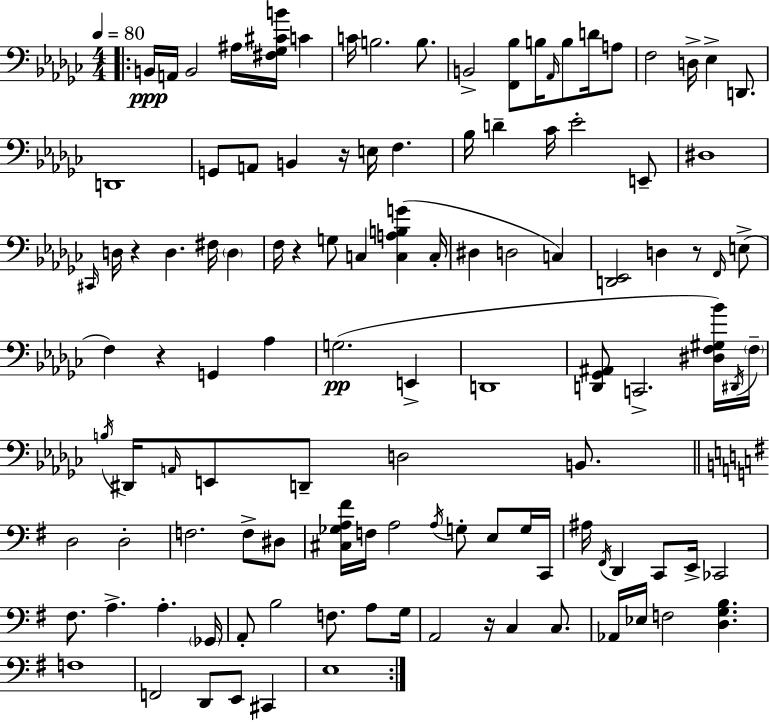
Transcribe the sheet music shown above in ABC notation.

X:1
T:
M:4/4
L:1/8
Q:1/4=80
K:Ebm clef=bass
|: !ppp!=B,,/2 =A,,/2 =B,,4 ^A,/2 [^F,G,^C=B]/2 =C2 | =C/2 =B,6 =B,3/2 | !accent!=B,,4 [F,,_B,] =B,/2 {A,,/2} =B, =D/2 =A, | F,4 !accent!=D,/2 !accent!E,2 =D,,3/2 |
=D,,8 | =G,, =A,, =B,,2 z/2 =E,/2 F,3 | B,/2 !tenuto!=D2 C/2 .E4 !tenuto!=E,, | ^D,8 |
{^C,,/2} =D,/2 z2 =D,3 ^F,/2 =D,2 | F,/2 z2 =G, =C,2 ([=C,=A,=B,=G]2 .=C,/2 | ^D,2 =D,4 =C,2) | [=D,,E,,]4 =D,2 z {F,,/2} (!accent!=E, |
F,2) z2 =G,,2 A,2 | (!pp!=G,6 !accent!=E,,2 | =D,,8 | [=D,,G,,^A,,] !accent!=C,,6 [^D,F,^G,B]/2) {/^D,,/2} !tenuto!F,/2 |
{/=B,/2} ^D,,/2 {=A,,/2} =E,, !tenuto!=D,, =D,4 =B,,3/2 ||
K:G clef=bass
D,4 .D,4 | =F,6 !accent!=F, ^D, | [^C,_G,A,F]/2 =F,/2 A,4 {/A,/2} .=G, E, =G,/2 =C,,/2 | ^A,/2 {/F,,/2} D,,2 C,, !accent!E,,/2 _C,,4 |
F,3/2 !accent!A,3 .A,3 _G,,/2 | .A,, B,4 =F,3/2 A, G,/2 | A,,4 z/2 C,2 C,3/2 | _A,,/2 _E,/2 =F,4 [D,G,B,]3 |
=F,8 | =F,,4 D,, E,, ^C,,2 | E,8 :|